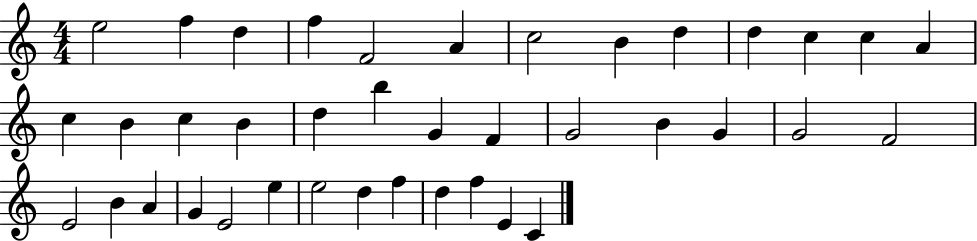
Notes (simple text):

E5/h F5/q D5/q F5/q F4/h A4/q C5/h B4/q D5/q D5/q C5/q C5/q A4/q C5/q B4/q C5/q B4/q D5/q B5/q G4/q F4/q G4/h B4/q G4/q G4/h F4/h E4/h B4/q A4/q G4/q E4/h E5/q E5/h D5/q F5/q D5/q F5/q E4/q C4/q